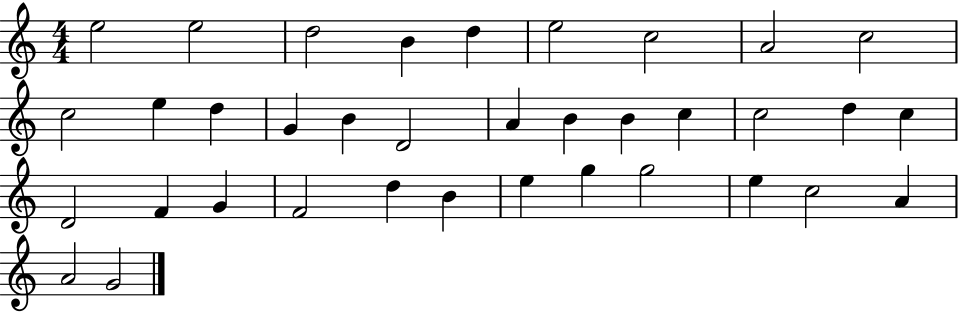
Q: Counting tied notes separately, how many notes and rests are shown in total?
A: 36